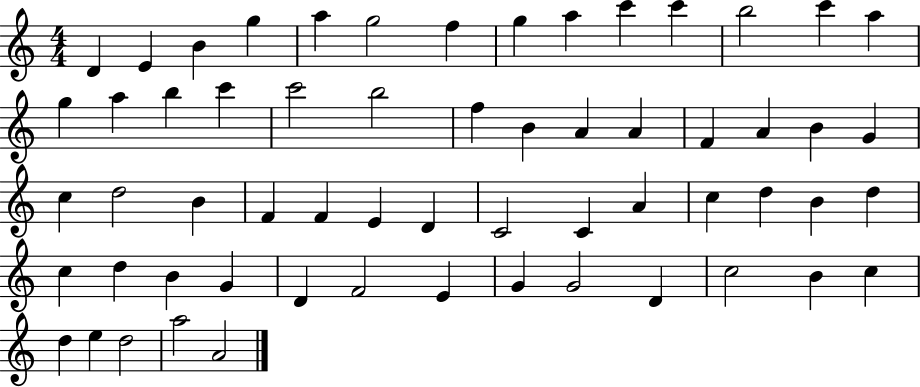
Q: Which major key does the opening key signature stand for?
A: C major